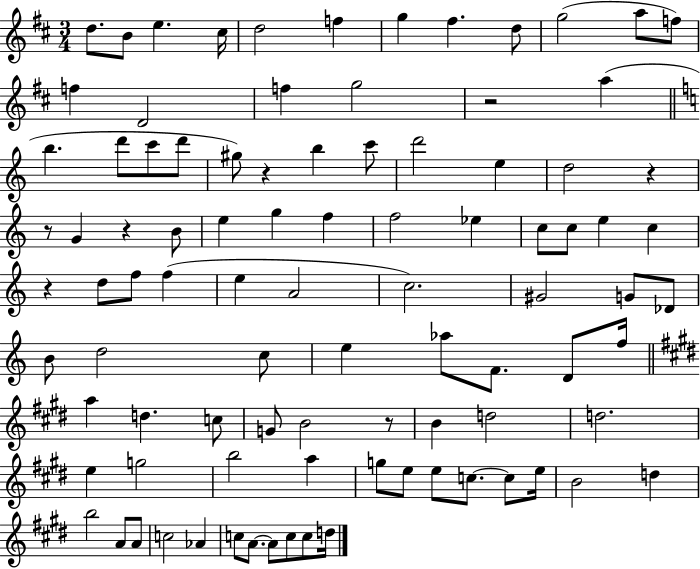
{
  \clef treble
  \numericTimeSignature
  \time 3/4
  \key d \major
  d''8. b'8 e''4. cis''16 | d''2 f''4 | g''4 fis''4. d''8 | g''2( a''8 f''8) | \break f''4 d'2 | f''4 g''2 | r2 a''4( | \bar "||" \break \key a \minor b''4. d'''8 c'''8 d'''8 | gis''8) r4 b''4 c'''8 | d'''2 e''4 | d''2 r4 | \break r8 g'4 r4 b'8 | e''4 g''4 f''4 | f''2 ees''4 | c''8 c''8 e''4 c''4 | \break r4 d''8 f''8 f''4( | e''4 a'2 | c''2.) | gis'2 g'8 des'8 | \break b'8 d''2 c''8 | e''4 aes''8 f'8. d'8 f''16 | \bar "||" \break \key e \major a''4 d''4. c''8 | g'8 b'2 r8 | b'4 d''2 | d''2. | \break e''4 g''2 | b''2 a''4 | g''8 e''8 e''8 c''8.~ c''8 e''16 | b'2 d''4 | \break b''2 a'8 a'8 | c''2 aes'4 | c''8 a'8.~ a'8 c''8 c''8 d''16 | \bar "|."
}